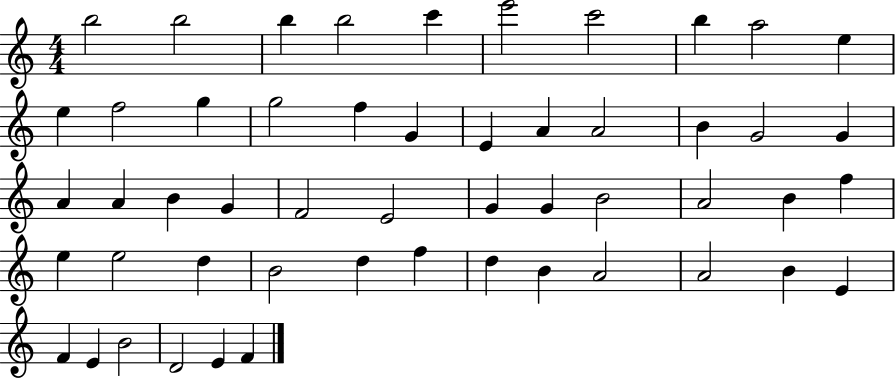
{
  \clef treble
  \numericTimeSignature
  \time 4/4
  \key c \major
  b''2 b''2 | b''4 b''2 c'''4 | e'''2 c'''2 | b''4 a''2 e''4 | \break e''4 f''2 g''4 | g''2 f''4 g'4 | e'4 a'4 a'2 | b'4 g'2 g'4 | \break a'4 a'4 b'4 g'4 | f'2 e'2 | g'4 g'4 b'2 | a'2 b'4 f''4 | \break e''4 e''2 d''4 | b'2 d''4 f''4 | d''4 b'4 a'2 | a'2 b'4 e'4 | \break f'4 e'4 b'2 | d'2 e'4 f'4 | \bar "|."
}